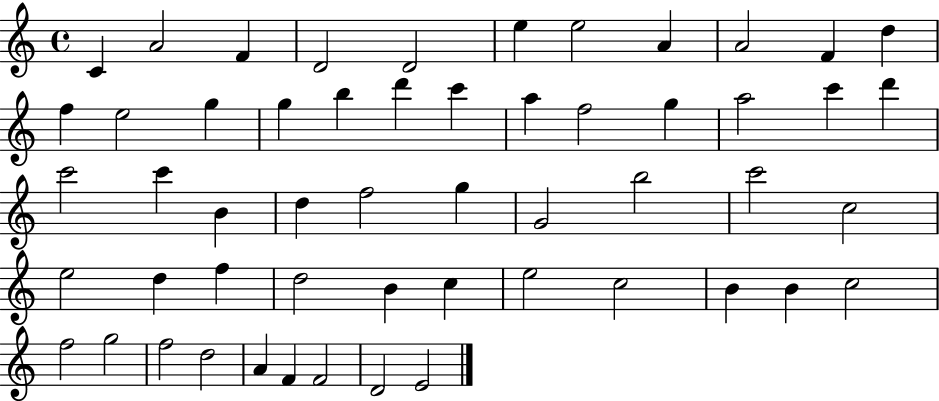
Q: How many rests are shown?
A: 0